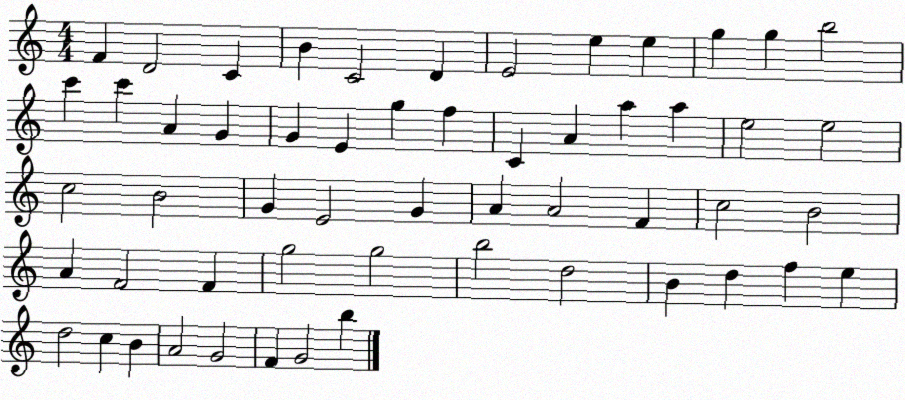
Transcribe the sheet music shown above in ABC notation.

X:1
T:
M:4/4
L:1/8
K:C
F2 D4 C2 | B2 C4 D2 | E4 e2 e2 | g2 g2 b4 |
c'2 c'2 A2 G2 | G2 E2 g2 f2 | C2 A2 a2 a2 | e4 e4 |
c4 B4 | G2 E4 G2 | A2 A4 F2 | c4 B4 |
A2 F4 F2 | g4 g4 | b4 d4 | B2 d2 f2 e2 |
d4 c2 B2 | A4 G4 | F2 G4 b2 |]